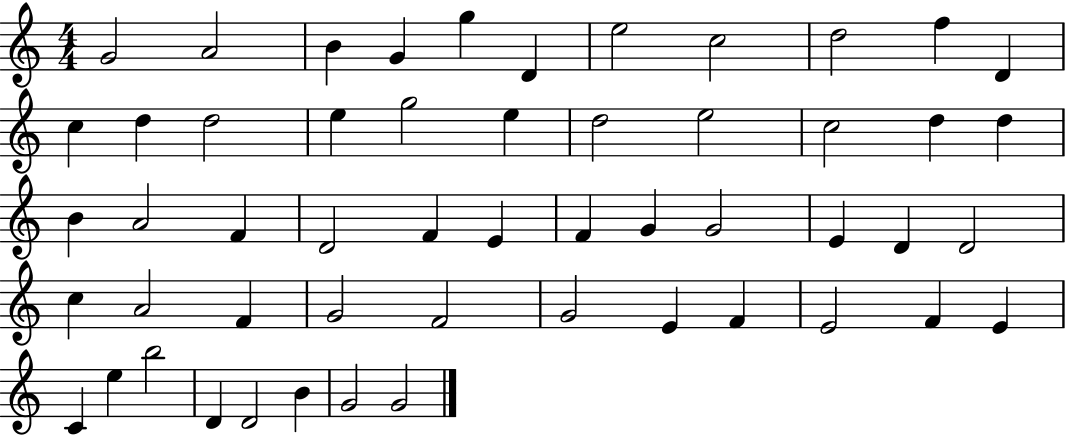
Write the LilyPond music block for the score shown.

{
  \clef treble
  \numericTimeSignature
  \time 4/4
  \key c \major
  g'2 a'2 | b'4 g'4 g''4 d'4 | e''2 c''2 | d''2 f''4 d'4 | \break c''4 d''4 d''2 | e''4 g''2 e''4 | d''2 e''2 | c''2 d''4 d''4 | \break b'4 a'2 f'4 | d'2 f'4 e'4 | f'4 g'4 g'2 | e'4 d'4 d'2 | \break c''4 a'2 f'4 | g'2 f'2 | g'2 e'4 f'4 | e'2 f'4 e'4 | \break c'4 e''4 b''2 | d'4 d'2 b'4 | g'2 g'2 | \bar "|."
}